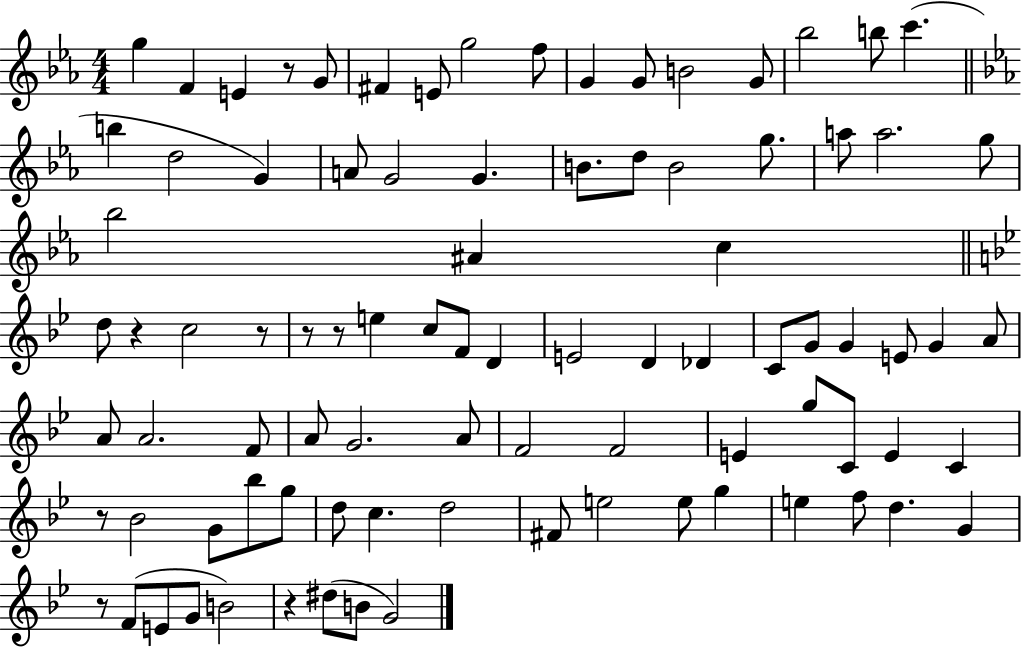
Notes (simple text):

G5/q F4/q E4/q R/e G4/e F#4/q E4/e G5/h F5/e G4/q G4/e B4/h G4/e Bb5/h B5/e C6/q. B5/q D5/h G4/q A4/e G4/h G4/q. B4/e. D5/e B4/h G5/e. A5/e A5/h. G5/e Bb5/h A#4/q C5/q D5/e R/q C5/h R/e R/e R/e E5/q C5/e F4/e D4/q E4/h D4/q Db4/q C4/e G4/e G4/q E4/e G4/q A4/e A4/e A4/h. F4/e A4/e G4/h. A4/e F4/h F4/h E4/q G5/e C4/e E4/q C4/q R/e Bb4/h G4/e Bb5/e G5/e D5/e C5/q. D5/h F#4/e E5/h E5/e G5/q E5/q F5/e D5/q. G4/q R/e F4/e E4/e G4/e B4/h R/q D#5/e B4/e G4/h